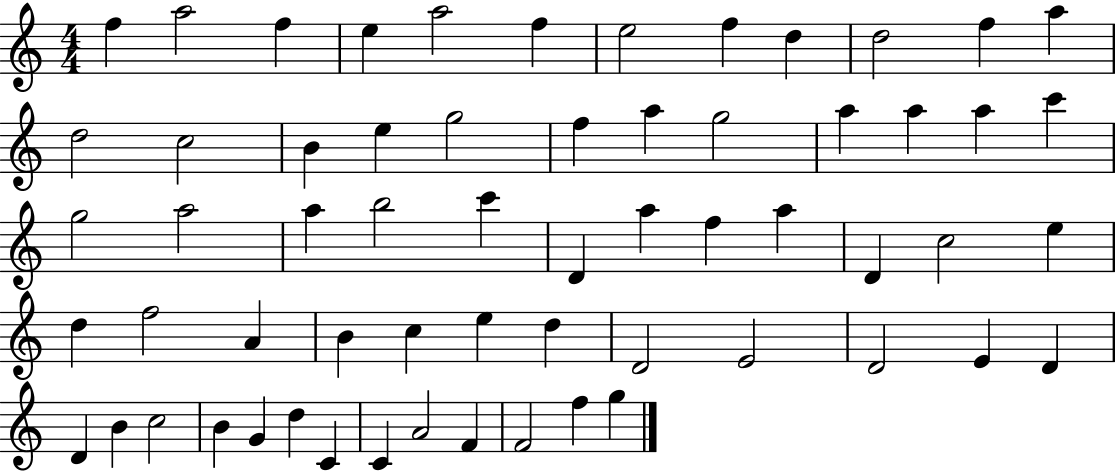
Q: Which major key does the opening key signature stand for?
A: C major